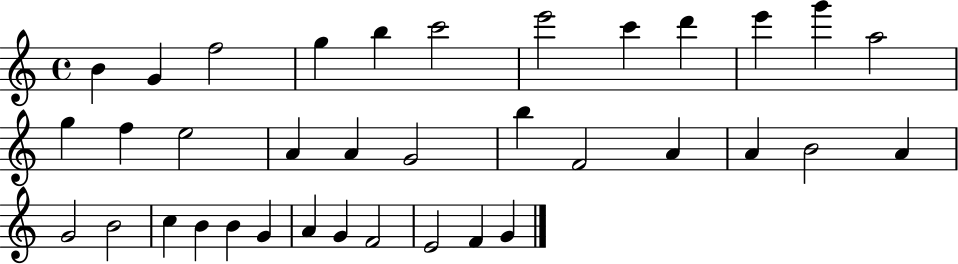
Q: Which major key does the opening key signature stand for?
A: C major